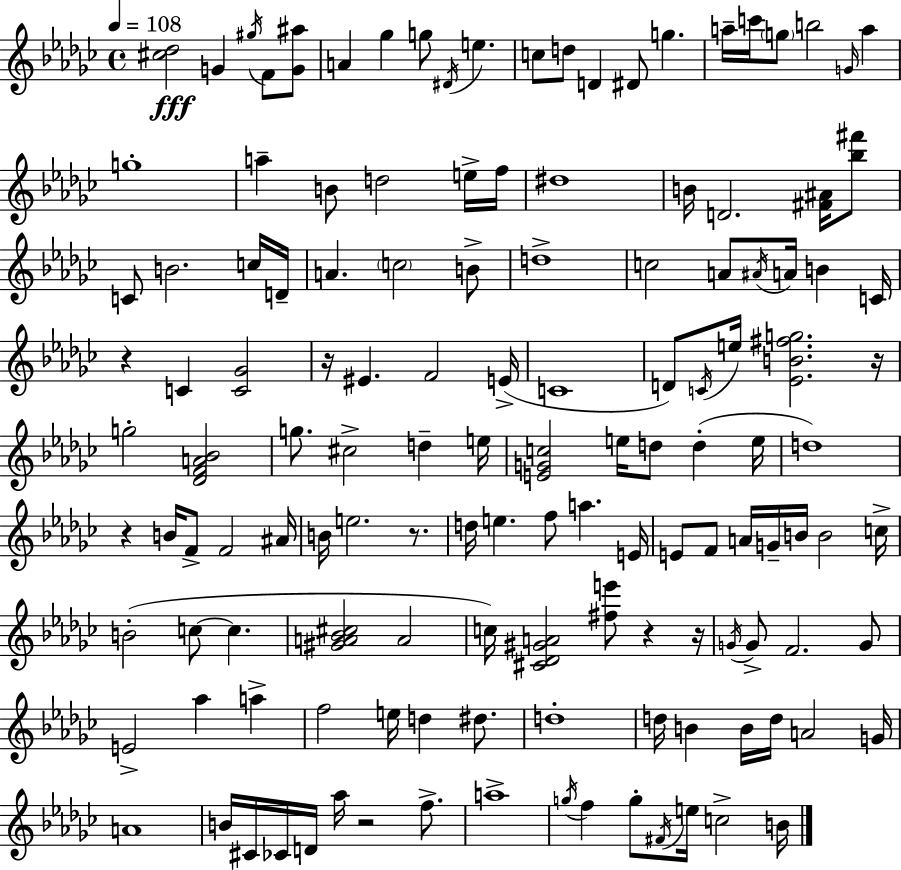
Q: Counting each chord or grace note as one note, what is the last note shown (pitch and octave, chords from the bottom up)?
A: B4